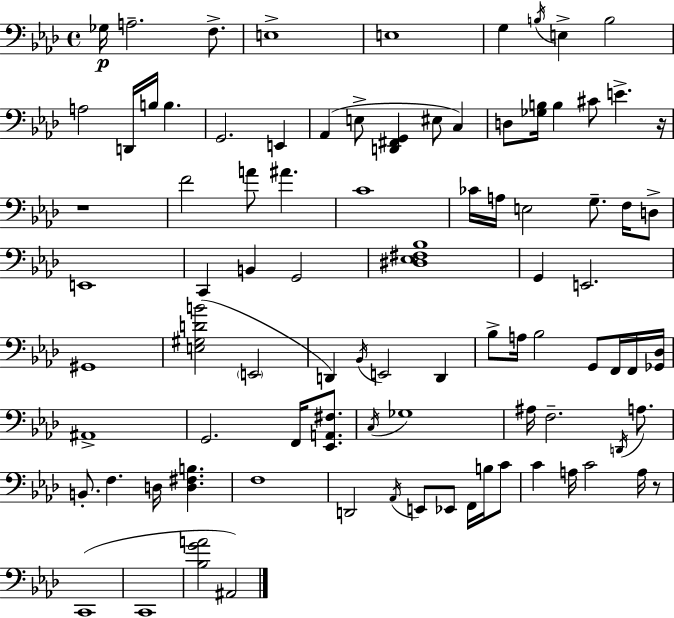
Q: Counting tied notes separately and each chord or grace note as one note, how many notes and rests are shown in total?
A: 89